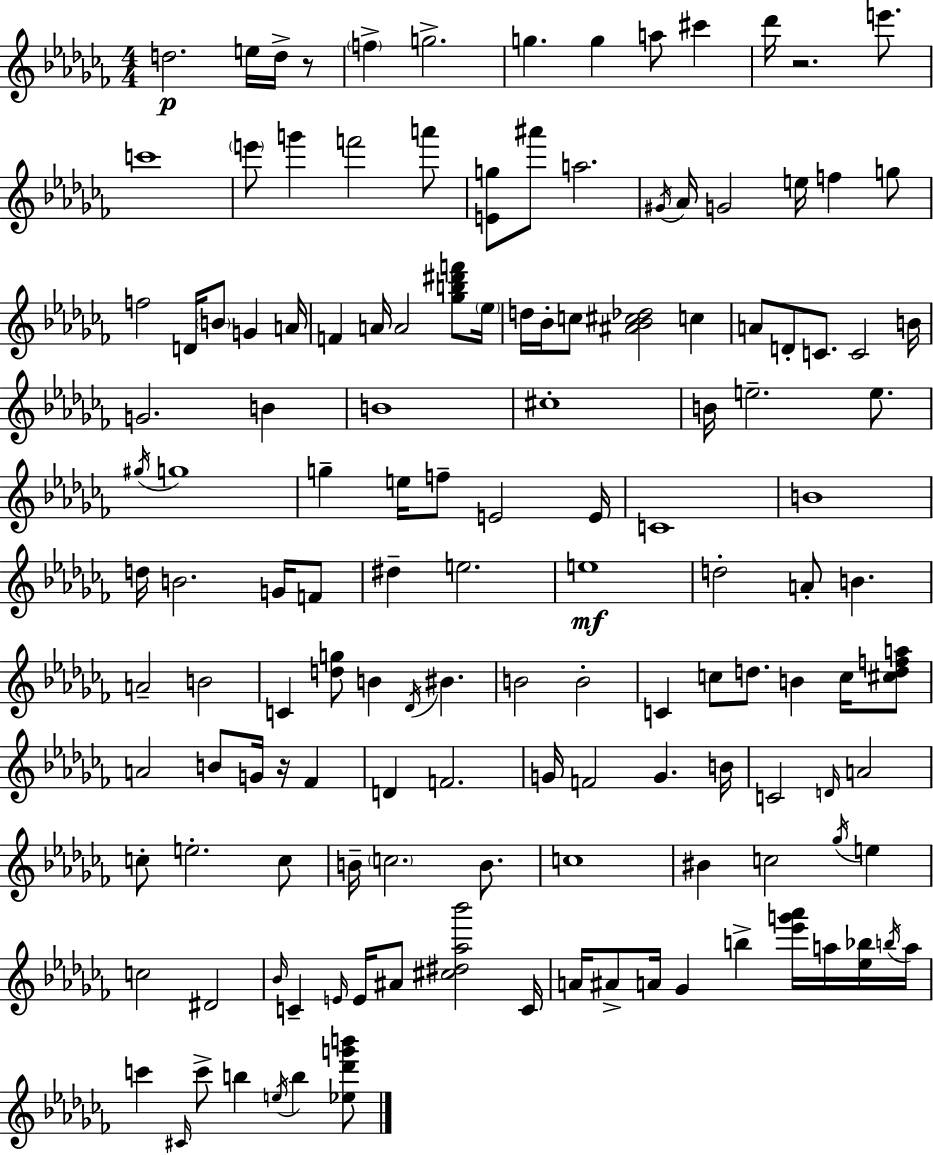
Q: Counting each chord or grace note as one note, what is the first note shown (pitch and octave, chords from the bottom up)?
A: D5